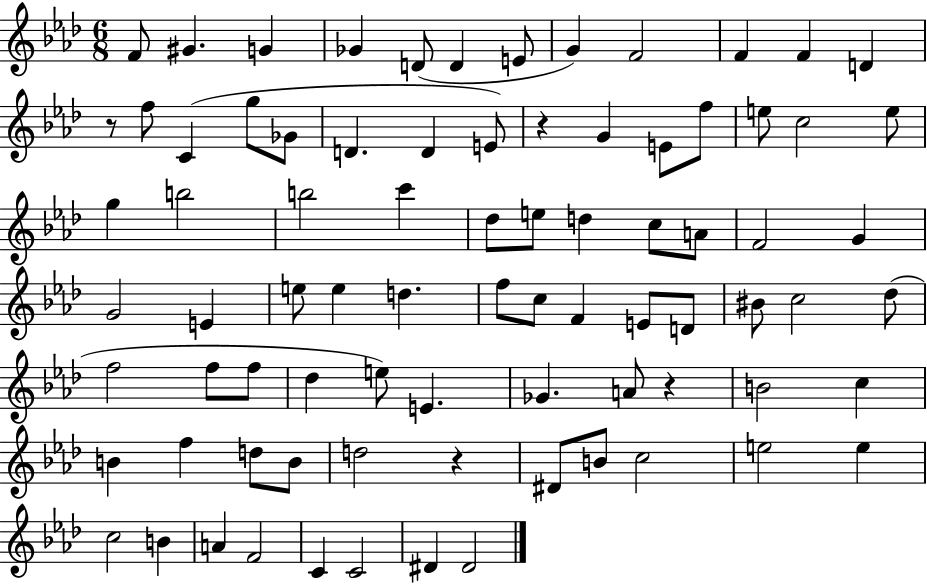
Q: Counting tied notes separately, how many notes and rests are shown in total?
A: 81